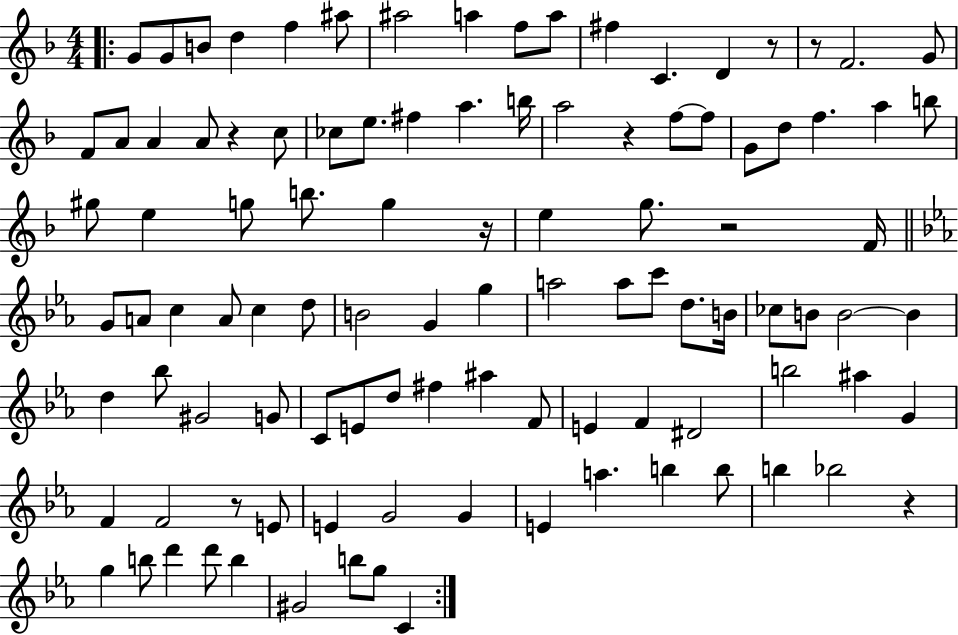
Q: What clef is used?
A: treble